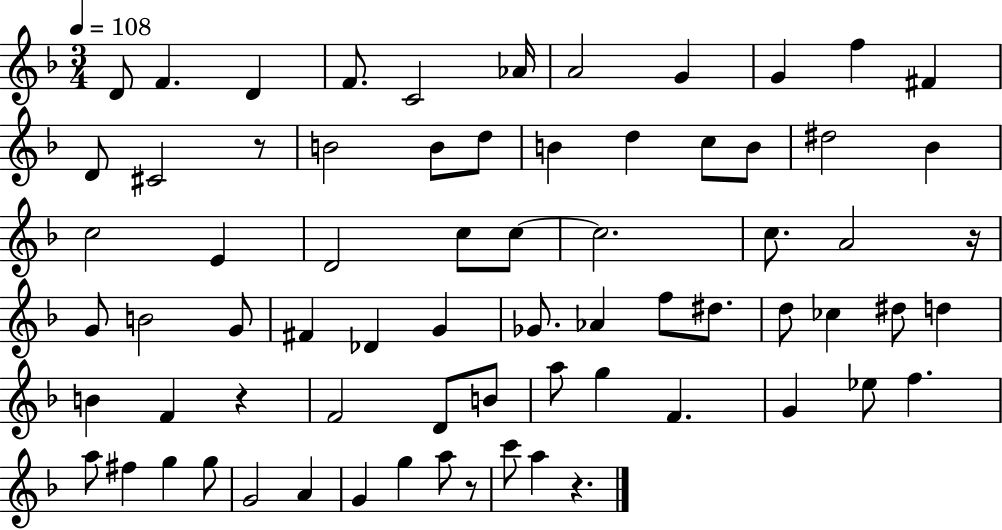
X:1
T:
M:3/4
L:1/8
Q:1/4=108
K:F
D F3 D2 | F3/2 C4 _A/2 | A4 G2 | G2 f2 ^F2 |
D ^C4 z | =B4 =B d | =B2 d2 c =B | ^d4 B2 |
c4 E2 | D4 c c- | c6 | c3/2 A4 z/2 |
G =B4 G | ^F2 _D2 G2 | _G3/2 _A2 f ^d3/2 | d _c2 ^d =d2 |
=B2 F2 z2 | F4 D =B | a g2 F3 | G2 _e f3 |
a ^f2 g2 g | G4 A2 | G2 g2 a z | c' a2 z3 |]